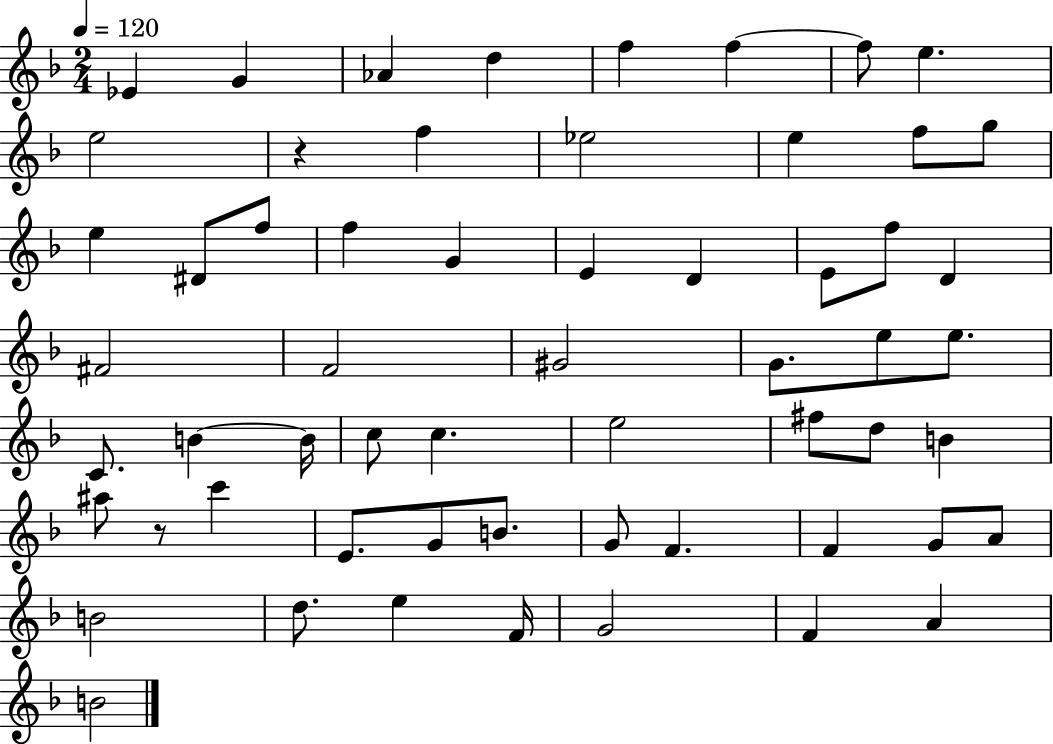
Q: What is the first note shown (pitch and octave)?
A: Eb4